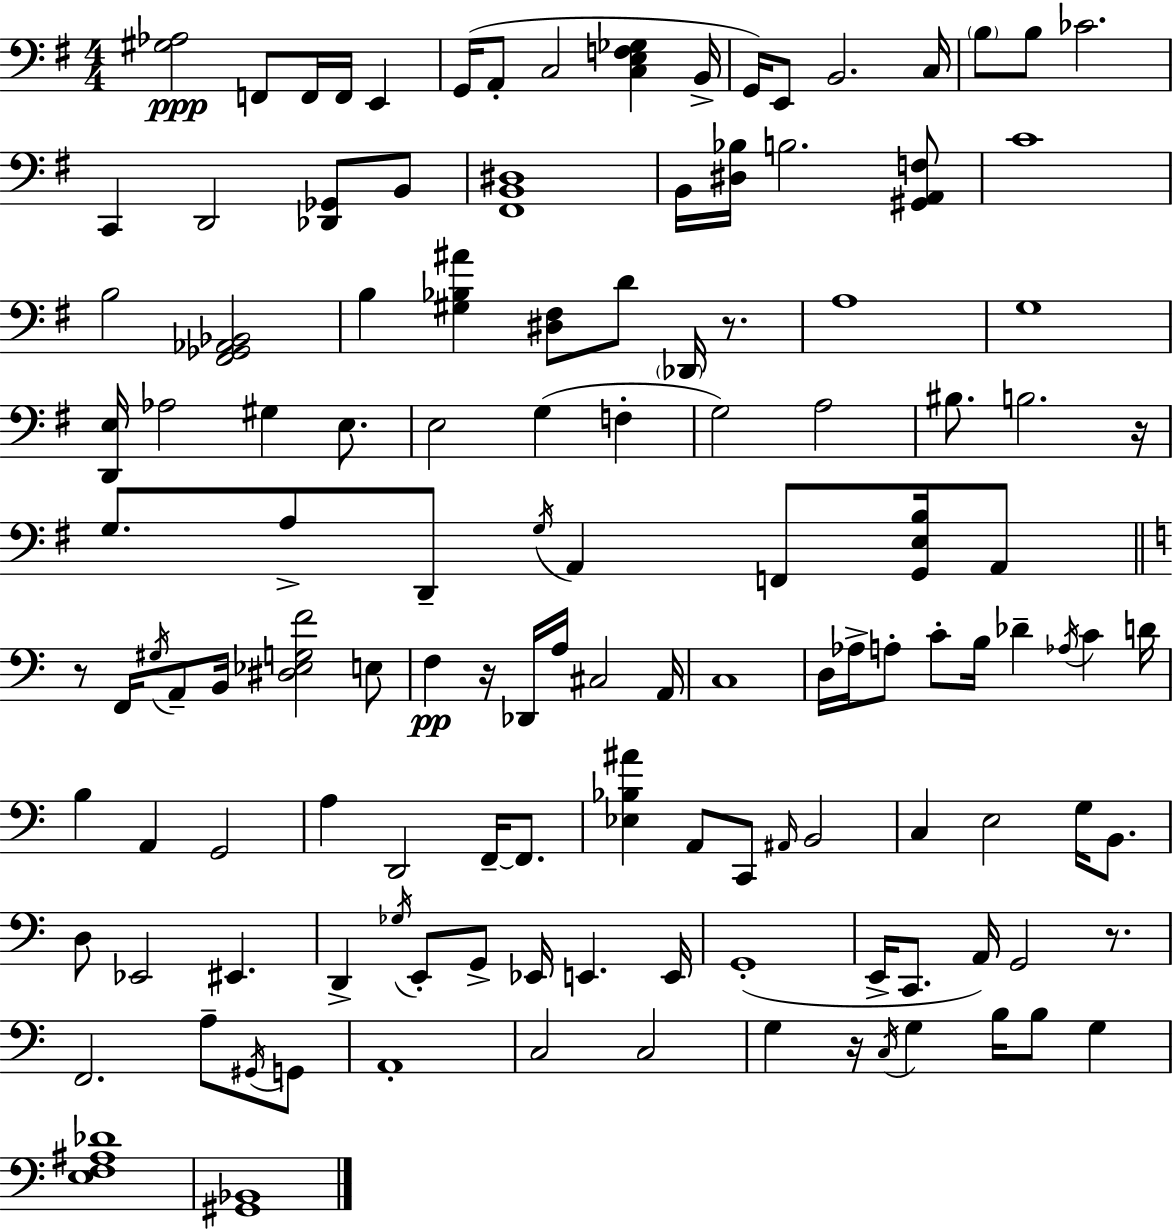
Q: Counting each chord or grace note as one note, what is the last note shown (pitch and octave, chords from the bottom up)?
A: [G#2,Bb2]